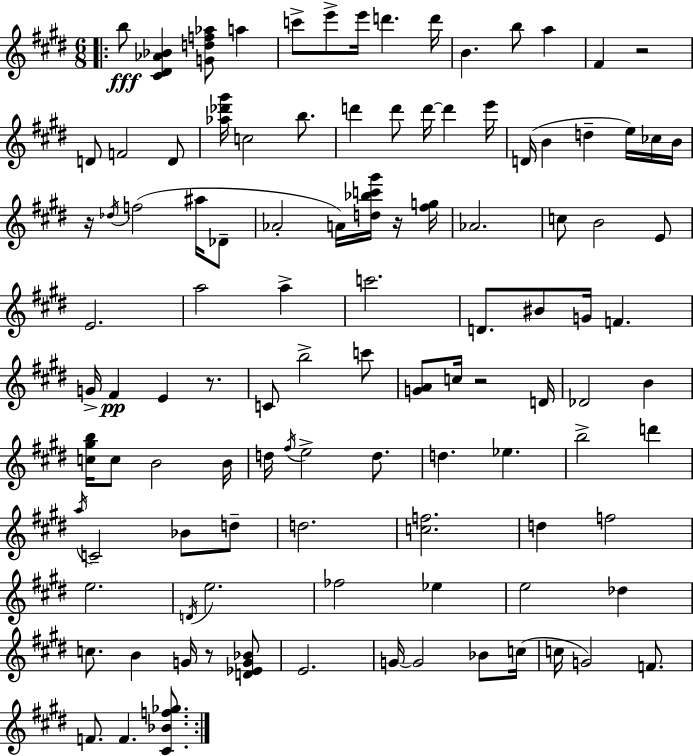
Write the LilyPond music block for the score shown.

{
  \clef treble
  \numericTimeSignature
  \time 6/8
  \key e \major
  \repeat volta 2 { \bar ".|:" b''8\fff <cis' dis' aes' bes'>4 <g' d'' f'' aes''>8 a''4 | c'''8-> e'''8-> e'''16 d'''4. d'''16 | b'4. b''8 a''4 | fis'4 r2 | \break d'8 f'2 d'8 | <aes'' des''' gis'''>16 c''2 b''8. | d'''4 d'''8 d'''16~ d'''4 e'''16 | d'16( b'4 d''4-- e''16) ces''16 b'16 | \break r16 \acciaccatura { des''16 } f''2( ais''16 des'8-- | aes'2-. a'16) <d'' bes'' c''' gis'''>16 r16 <fis'' g''>16 | aes'2. | c''8 b'2 e'8 | \break e'2. | a''2 a''4-> | c'''2. | d'8. bis'8 g'16 f'4. | \break g'16-> fis'4\pp e'4 r8. | c'8 b''2-> c'''8 | <g' a'>8 c''16 r2 d'16 | des'2 b'4 | \break <c'' gis'' b''>16 c''8 b'2 b'16 | d''16 \acciaccatura { fis''16 } e''2-> d''8. | d''4. ees''4. | b''2-> d'''4 | \break \acciaccatura { a''16 } c'2-- bes'8 d''8-- | d''2. | <c'' f''>2. | d''4 f''2 | \break e''2. | \acciaccatura { d'16 } e''2. | fes''2 ees''4 | e''2 des''4 | \break c''8. b'4 g'16 r8 <d' ees' g' bes'>8 | e'2. | g'16~ g'2 bes'8 c''16( | c''16 g'2) f'8. | \break f'8. f'4. <cis' bes' f'' ges''>8. | }
}